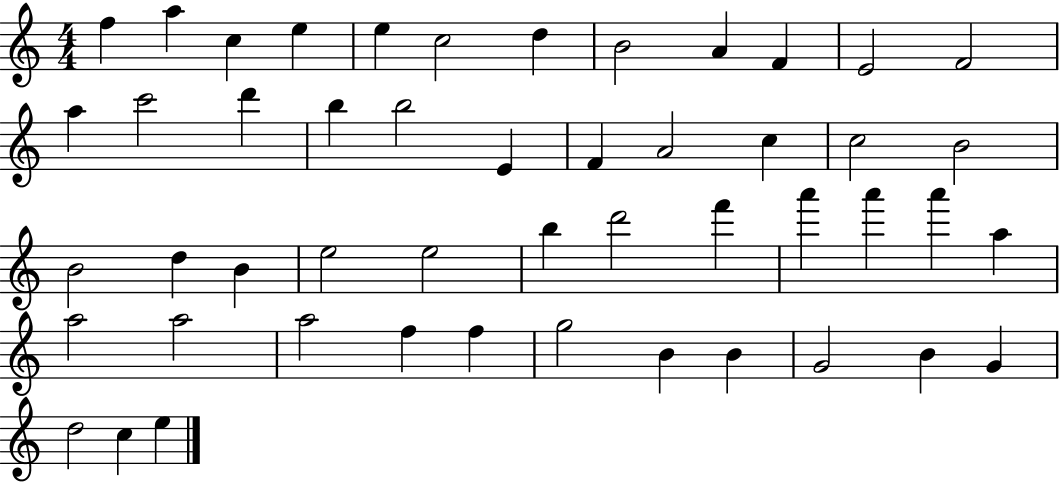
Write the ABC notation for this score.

X:1
T:
M:4/4
L:1/8
K:C
f2 a2 c2 e2 | e2 c4 d2 | B4 A2 F2 | E4 F4 |
a2 c'4 d'2 | b2 b4 E2 | F2 A4 c2 | c4 B4 |
B4 d2 B2 | e4 e4 | b2 d'4 f'2 | a'2 a'2 a'2 a2 |
a4 a4 | a4 f2 f2 | g4 B2 B2 | G4 B2 G2 |
d4 c2 e2 |]